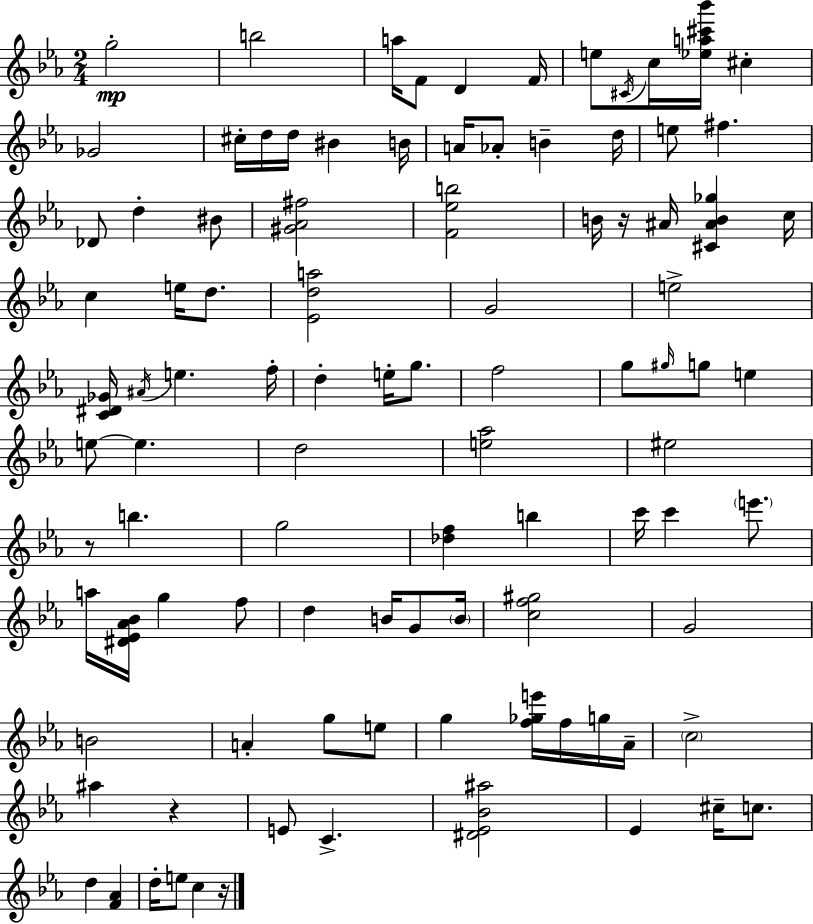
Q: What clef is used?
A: treble